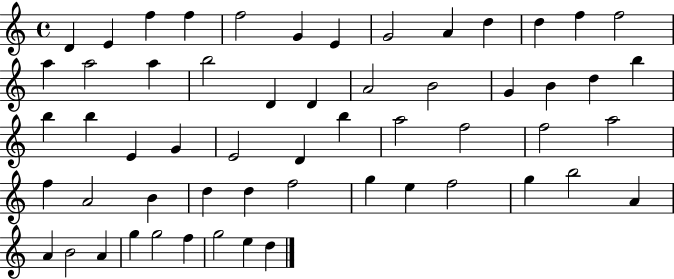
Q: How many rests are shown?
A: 0